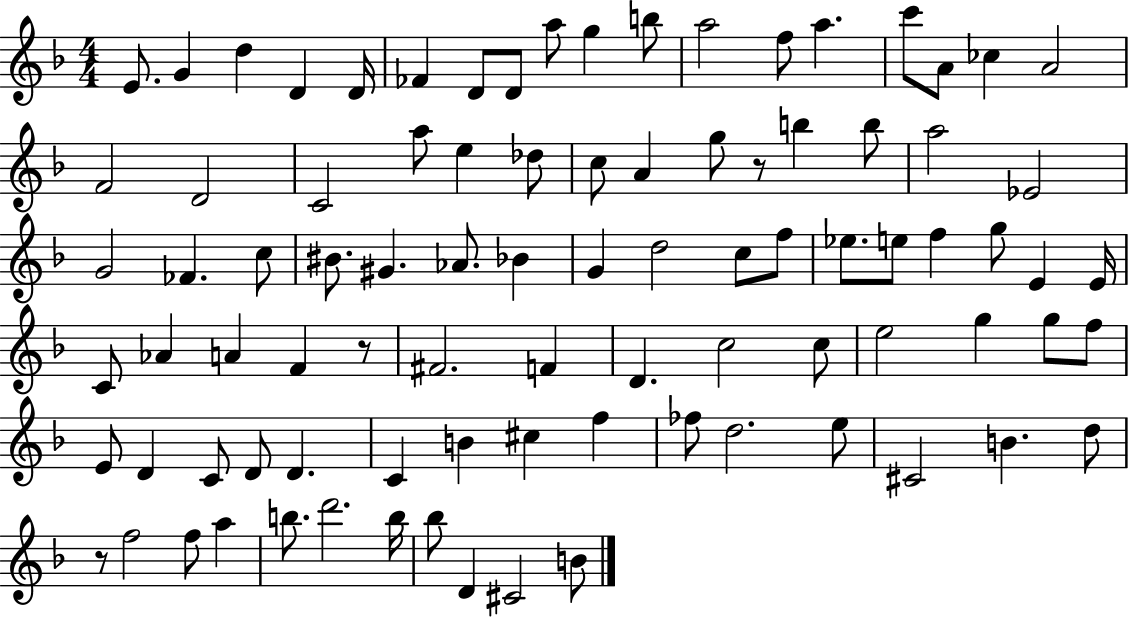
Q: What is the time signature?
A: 4/4